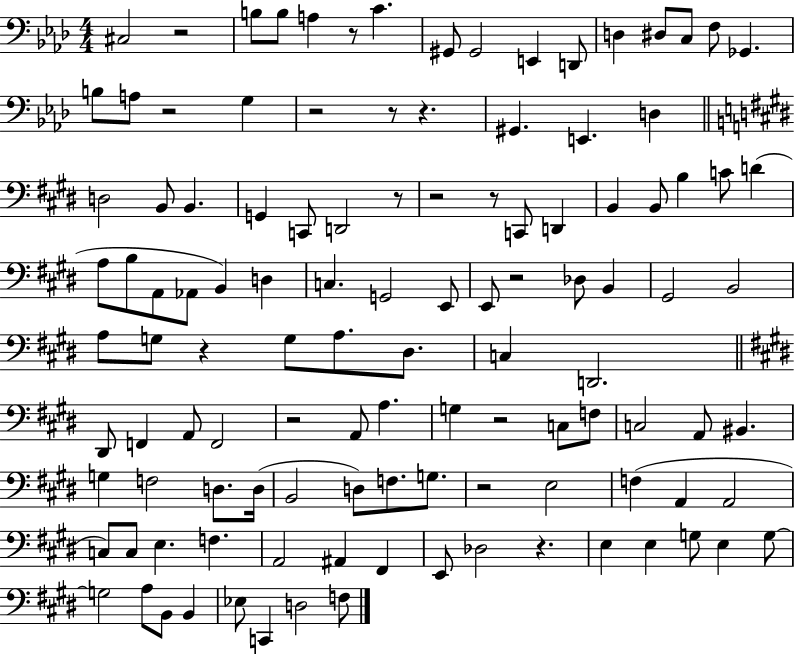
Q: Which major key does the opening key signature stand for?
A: Ab major